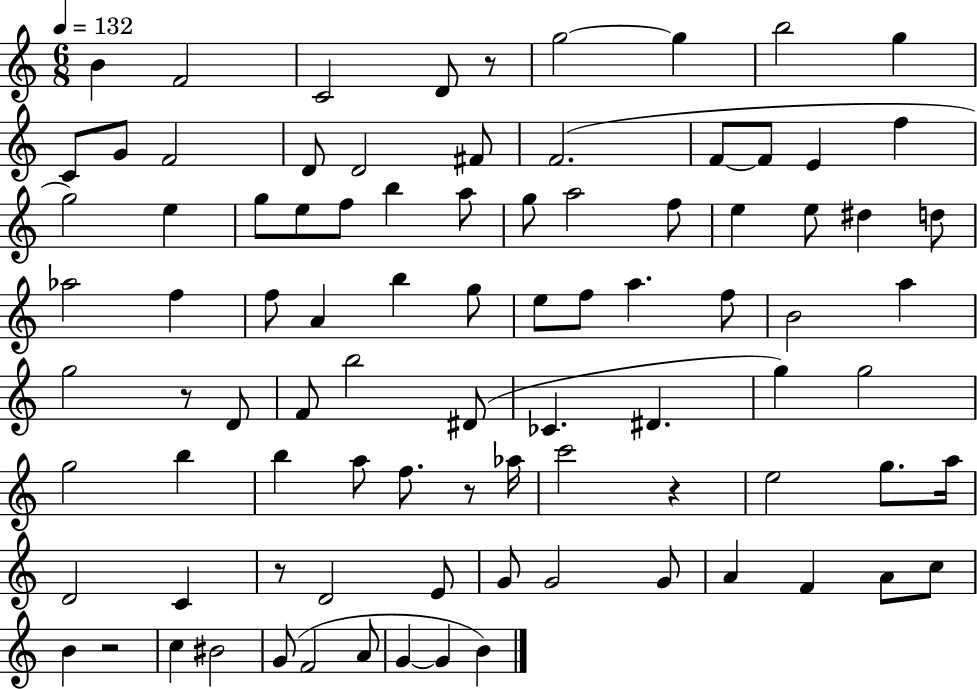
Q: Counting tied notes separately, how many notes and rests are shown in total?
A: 90